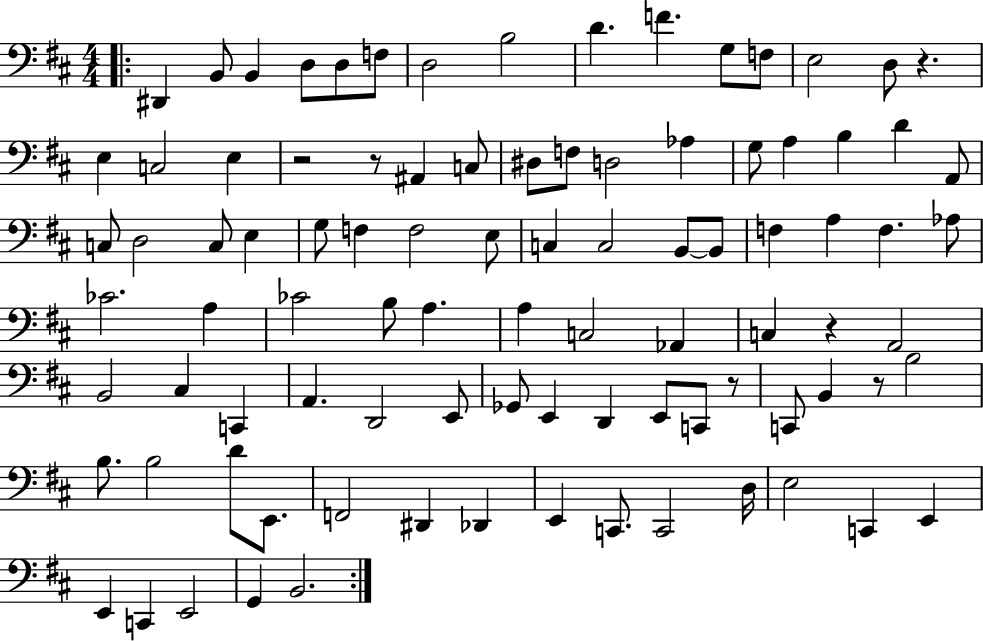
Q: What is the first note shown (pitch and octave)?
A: D#2